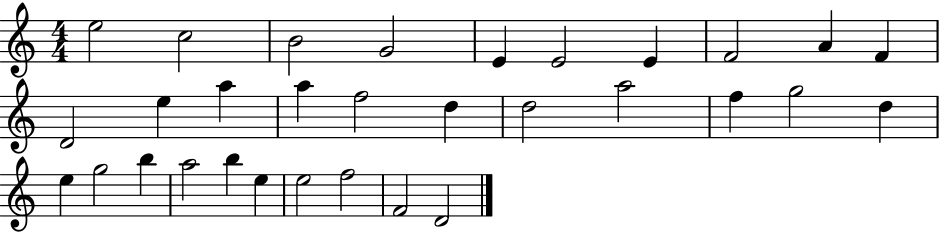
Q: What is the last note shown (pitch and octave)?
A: D4